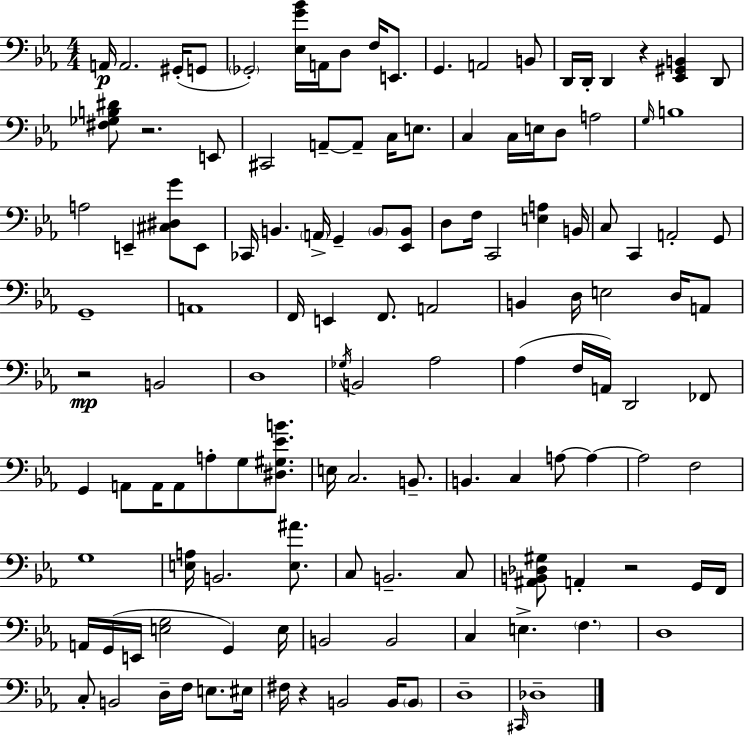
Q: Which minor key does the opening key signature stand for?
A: C minor